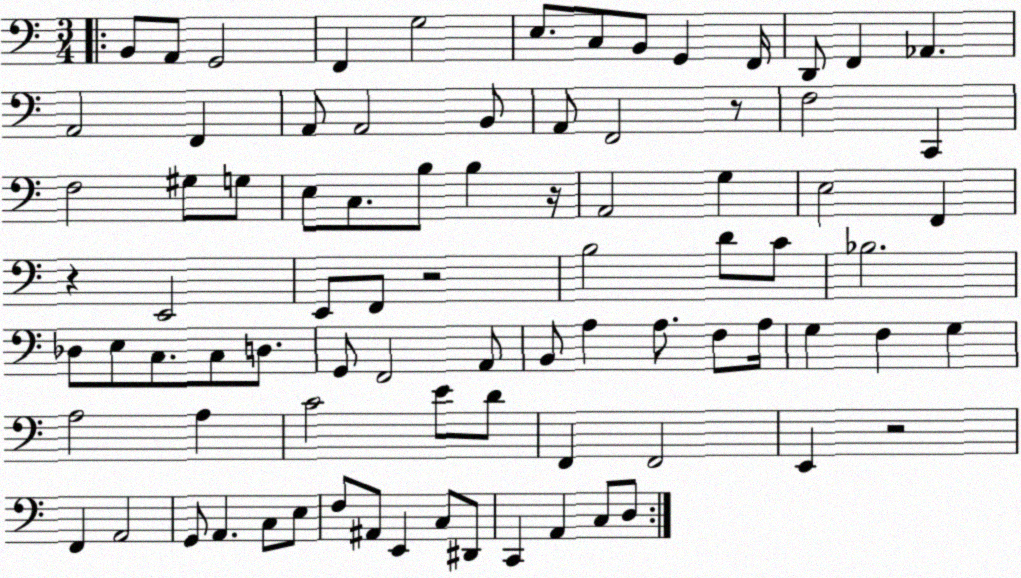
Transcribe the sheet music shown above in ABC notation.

X:1
T:
M:3/4
L:1/8
K:C clef=bass
|: B,, A,, G,,4 | F,,2 G,4 | E,3/2 C, B,, G,,2 F,,/2 | D,, F,,2 _A,,3 |
A,,4 F,,2 | A,, A,,4 B,, | A,, F,,4 z | F,4 C,,2 |
F,4 ^G, =G, | E, C,3/2 B, B,2 z/2 | A,,4 G,2 | E,4 F,,2 |
z2 E,,4 | E,, F,, z4 | B,4 D C | _B,6 |
_D, E, C,3/2 C, =D,3/2 | G,, F,,4 A,, | B,, A,2 A,3/2 F, A,/2 | G,2 F,2 G,2 |
A,4 A,2 | C4 E D | F,,2 F,,4 | E,,2 z4 |
F,,2 A,,4 | G,, A,,3 C, E, | F, ^A,, E,,2 C, ^D,, | C,,2 A,,2 C, D, :|